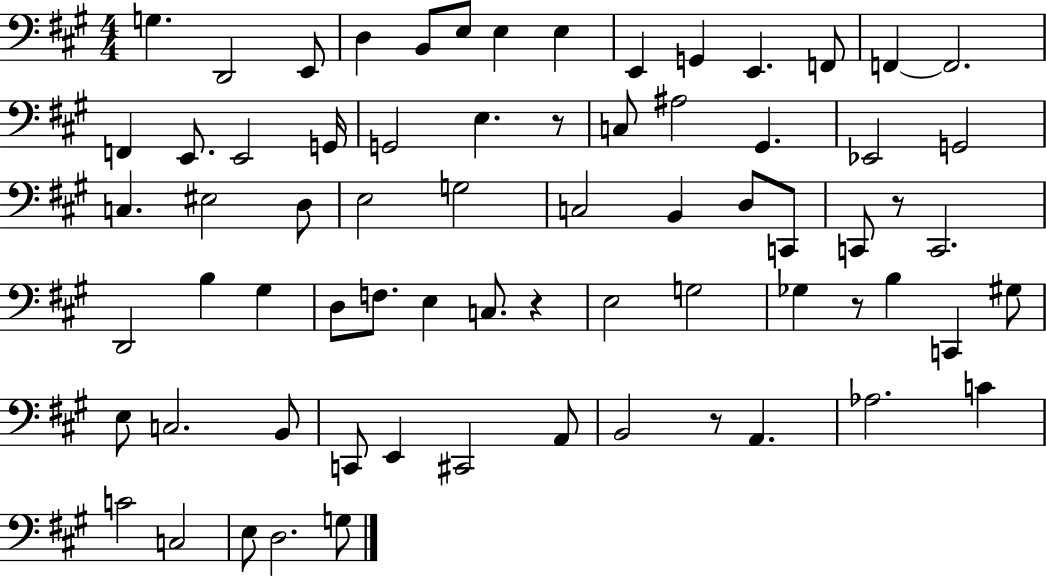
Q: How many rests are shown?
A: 5